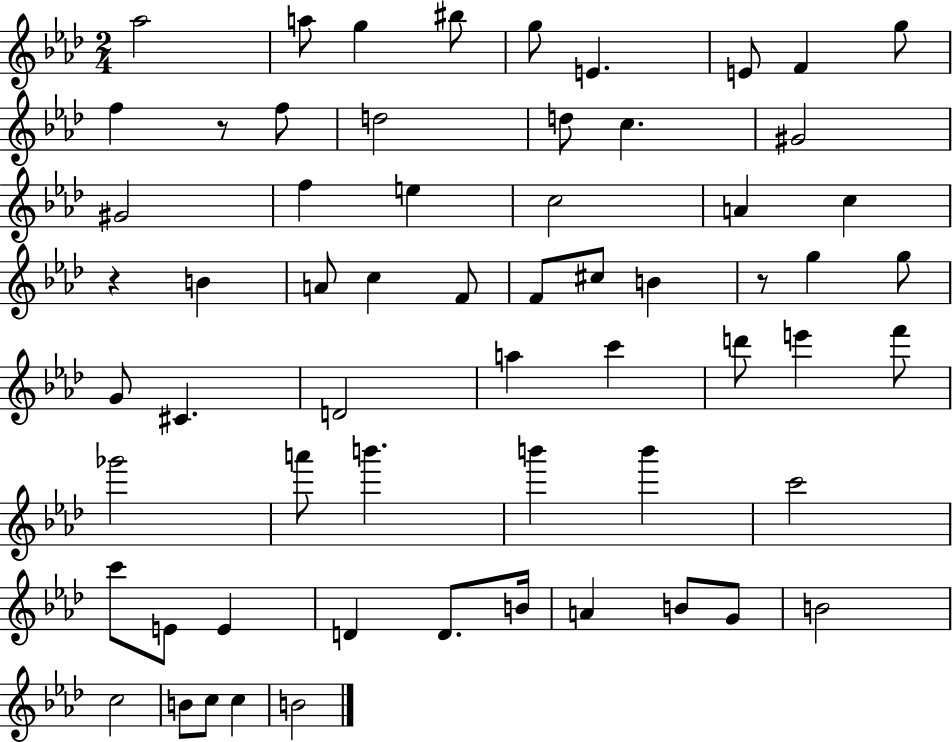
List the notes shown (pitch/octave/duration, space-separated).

Ab5/h A5/e G5/q B#5/e G5/e E4/q. E4/e F4/q G5/e F5/q R/e F5/e D5/h D5/e C5/q. G#4/h G#4/h F5/q E5/q C5/h A4/q C5/q R/q B4/q A4/e C5/q F4/e F4/e C#5/e B4/q R/e G5/q G5/e G4/e C#4/q. D4/h A5/q C6/q D6/e E6/q F6/e Gb6/h A6/e B6/q. B6/q B6/q C6/h C6/e E4/e E4/q D4/q D4/e. B4/s A4/q B4/e G4/e B4/h C5/h B4/e C5/e C5/q B4/h